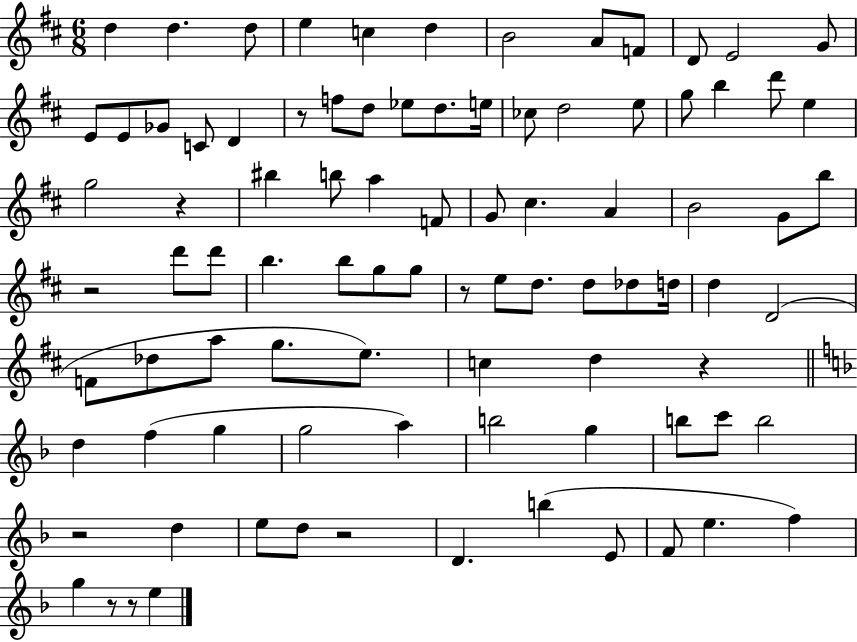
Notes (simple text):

D5/q D5/q. D5/e E5/q C5/q D5/q B4/h A4/e F4/e D4/e E4/h G4/e E4/e E4/e Gb4/e C4/e D4/q R/e F5/e D5/e Eb5/e D5/e. E5/s Cb5/e D5/h E5/e G5/e B5/q D6/e E5/q G5/h R/q B#5/q B5/e A5/q F4/e G4/e C#5/q. A4/q B4/h G4/e B5/e R/h D6/e D6/e B5/q. B5/e G5/e G5/e R/e E5/e D5/e. D5/e Db5/e D5/s D5/q D4/h F4/e Db5/e A5/e G5/e. E5/e. C5/q D5/q R/q D5/q F5/q G5/q G5/h A5/q B5/h G5/q B5/e C6/e B5/h R/h D5/q E5/e D5/e R/h D4/q. B5/q E4/e F4/e E5/q. F5/q G5/q R/e R/e E5/q